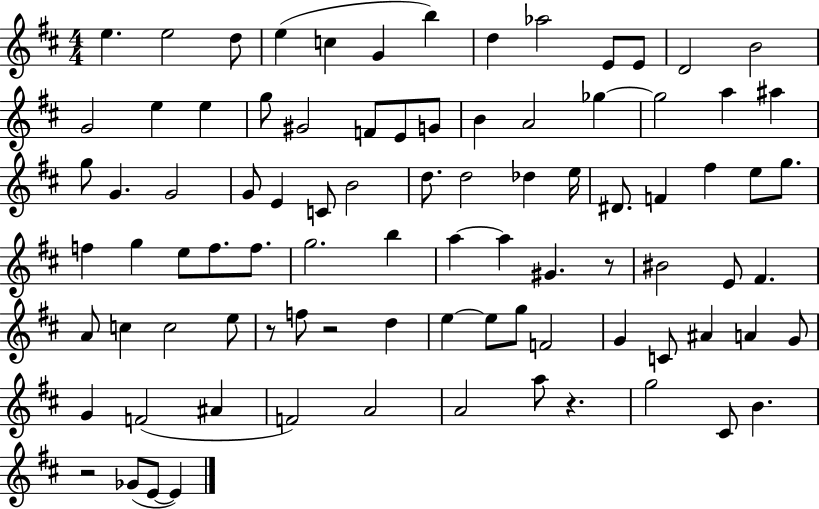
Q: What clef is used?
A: treble